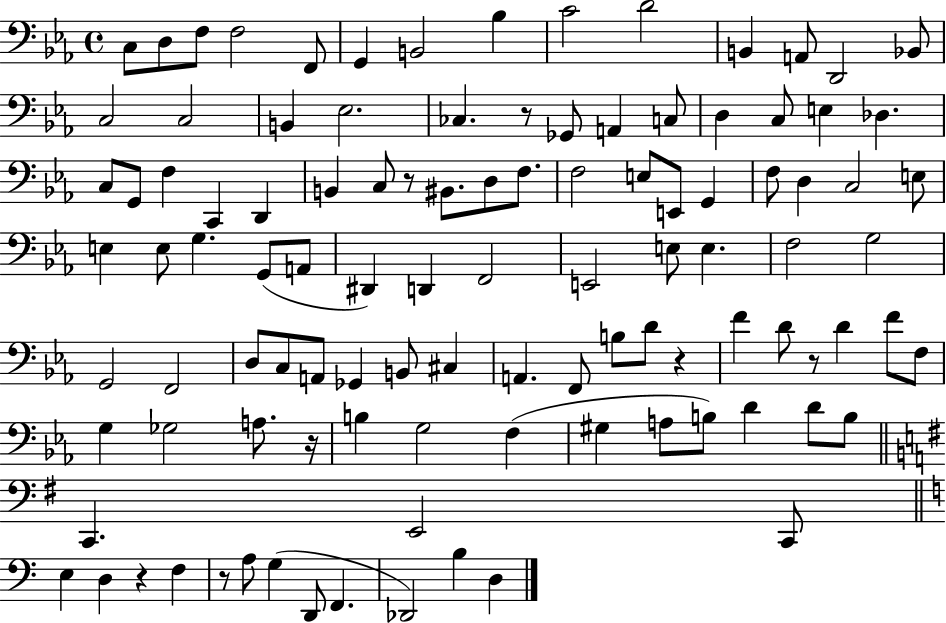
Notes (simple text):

C3/e D3/e F3/e F3/h F2/e G2/q B2/h Bb3/q C4/h D4/h B2/q A2/e D2/h Bb2/e C3/h C3/h B2/q Eb3/h. Cb3/q. R/e Gb2/e A2/q C3/e D3/q C3/e E3/q Db3/q. C3/e G2/e F3/q C2/q D2/q B2/q C3/e R/e B#2/e. D3/e F3/e. F3/h E3/e E2/e G2/q F3/e D3/q C3/h E3/e E3/q E3/e G3/q. G2/e A2/e D#2/q D2/q F2/h E2/h E3/e E3/q. F3/h G3/h G2/h F2/h D3/e C3/e A2/e Gb2/q B2/e C#3/q A2/q. F2/e B3/e D4/e R/q F4/q D4/e R/e D4/q F4/e F3/e G3/q Gb3/h A3/e. R/s B3/q G3/h F3/q G#3/q A3/e B3/e D4/q D4/e B3/e C2/q. E2/h C2/e E3/q D3/q R/q F3/q R/e A3/e G3/q D2/e F2/q. Db2/h B3/q D3/q